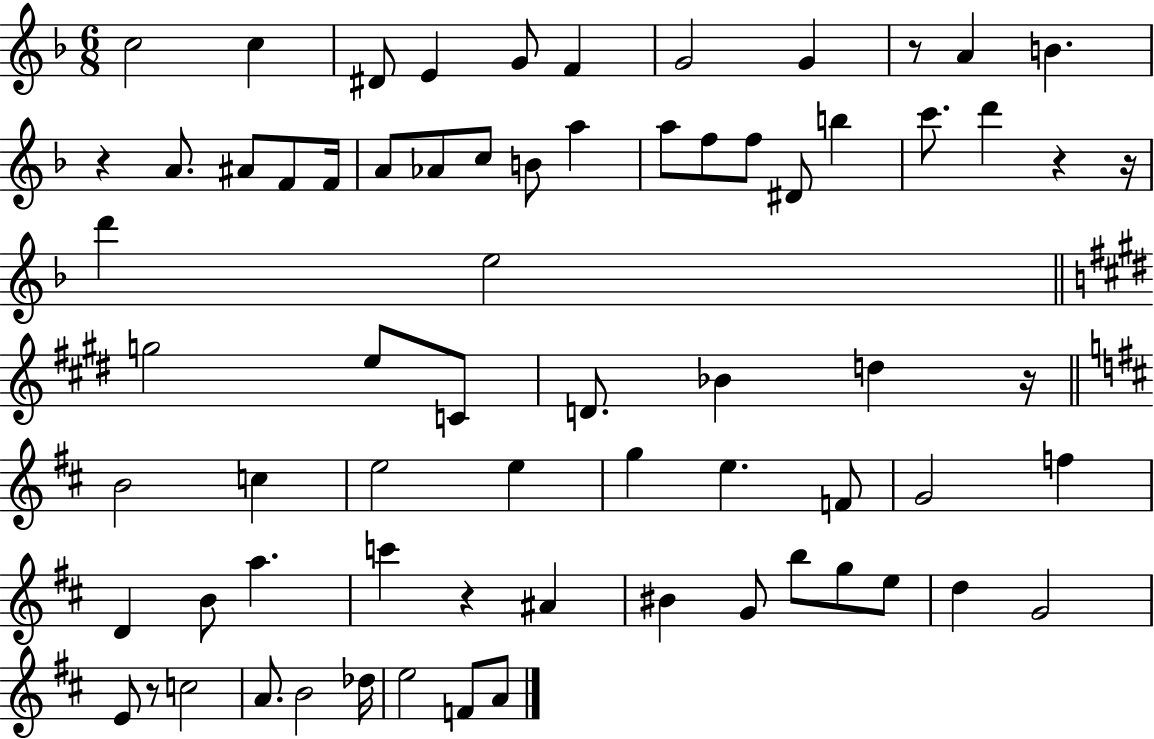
{
  \clef treble
  \numericTimeSignature
  \time 6/8
  \key f \major
  c''2 c''4 | dis'8 e'4 g'8 f'4 | g'2 g'4 | r8 a'4 b'4. | \break r4 a'8. ais'8 f'8 f'16 | a'8 aes'8 c''8 b'8 a''4 | a''8 f''8 f''8 dis'8 b''4 | c'''8. d'''4 r4 r16 | \break d'''4 e''2 | \bar "||" \break \key e \major g''2 e''8 c'8 | d'8. bes'4 d''4 r16 | \bar "||" \break \key d \major b'2 c''4 | e''2 e''4 | g''4 e''4. f'8 | g'2 f''4 | \break d'4 b'8 a''4. | c'''4 r4 ais'4 | bis'4 g'8 b''8 g''8 e''8 | d''4 g'2 | \break e'8 r8 c''2 | a'8. b'2 des''16 | e''2 f'8 a'8 | \bar "|."
}